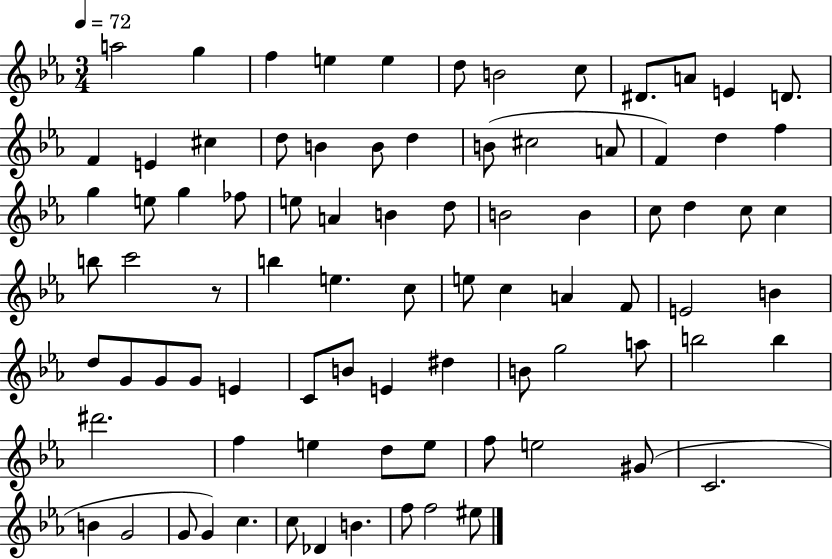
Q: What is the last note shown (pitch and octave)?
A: E#5